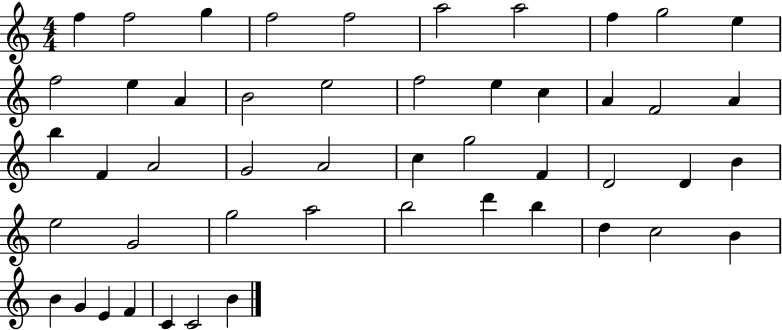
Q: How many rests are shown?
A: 0